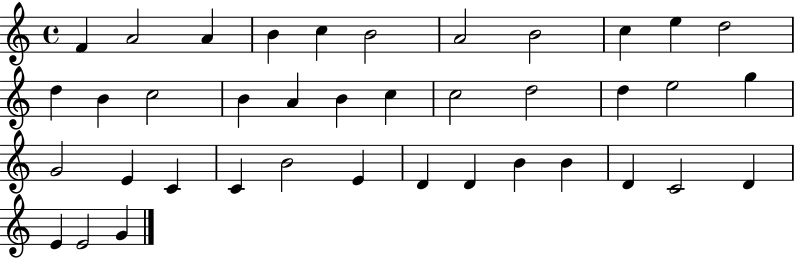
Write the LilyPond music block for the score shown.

{
  \clef treble
  \time 4/4
  \defaultTimeSignature
  \key c \major
  f'4 a'2 a'4 | b'4 c''4 b'2 | a'2 b'2 | c''4 e''4 d''2 | \break d''4 b'4 c''2 | b'4 a'4 b'4 c''4 | c''2 d''2 | d''4 e''2 g''4 | \break g'2 e'4 c'4 | c'4 b'2 e'4 | d'4 d'4 b'4 b'4 | d'4 c'2 d'4 | \break e'4 e'2 g'4 | \bar "|."
}